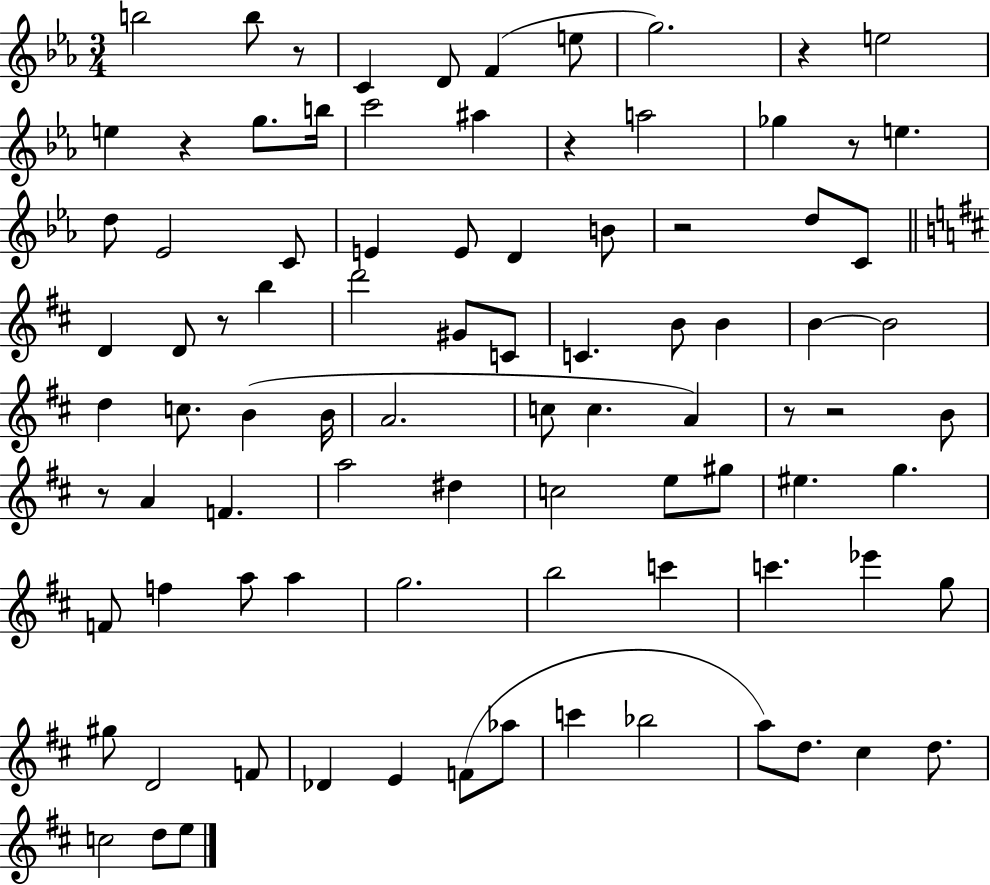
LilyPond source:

{
  \clef treble
  \numericTimeSignature
  \time 3/4
  \key ees \major
  b''2 b''8 r8 | c'4 d'8 f'4( e''8 | g''2.) | r4 e''2 | \break e''4 r4 g''8. b''16 | c'''2 ais''4 | r4 a''2 | ges''4 r8 e''4. | \break d''8 ees'2 c'8 | e'4 e'8 d'4 b'8 | r2 d''8 c'8 | \bar "||" \break \key d \major d'4 d'8 r8 b''4 | d'''2 gis'8 c'8 | c'4. b'8 b'4 | b'4~ b'2 | \break d''4 c''8. b'4( b'16 | a'2. | c''8 c''4. a'4) | r8 r2 b'8 | \break r8 a'4 f'4. | a''2 dis''4 | c''2 e''8 gis''8 | eis''4. g''4. | \break f'8 f''4 a''8 a''4 | g''2. | b''2 c'''4 | c'''4. ees'''4 g''8 | \break gis''8 d'2 f'8 | des'4 e'4 f'8( aes''8 | c'''4 bes''2 | a''8) d''8. cis''4 d''8. | \break c''2 d''8 e''8 | \bar "|."
}